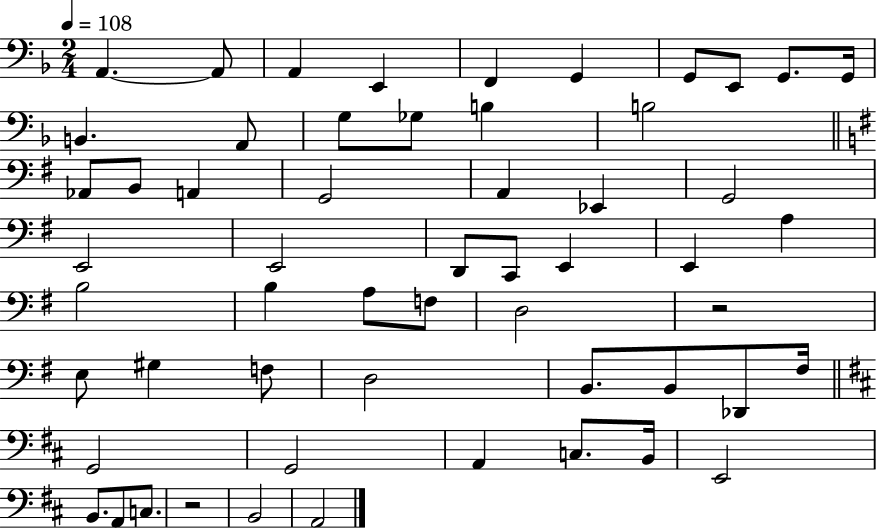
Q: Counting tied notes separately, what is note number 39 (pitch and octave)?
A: D3